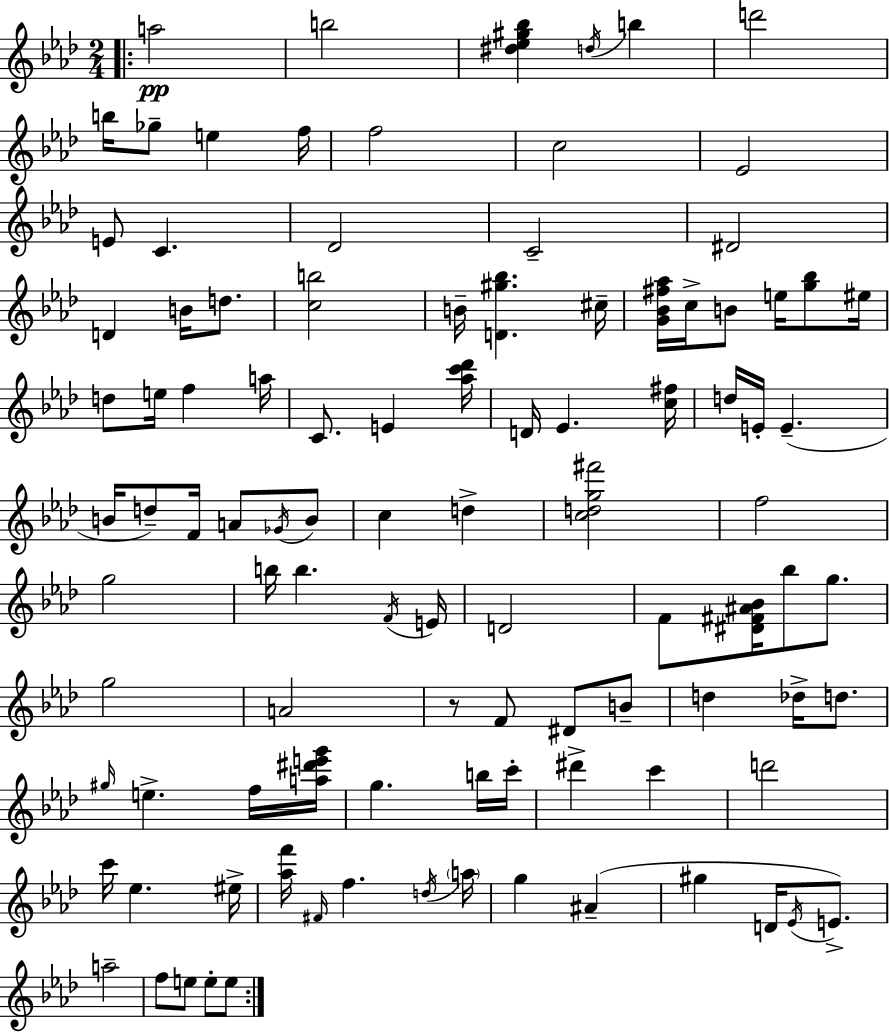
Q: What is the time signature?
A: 2/4